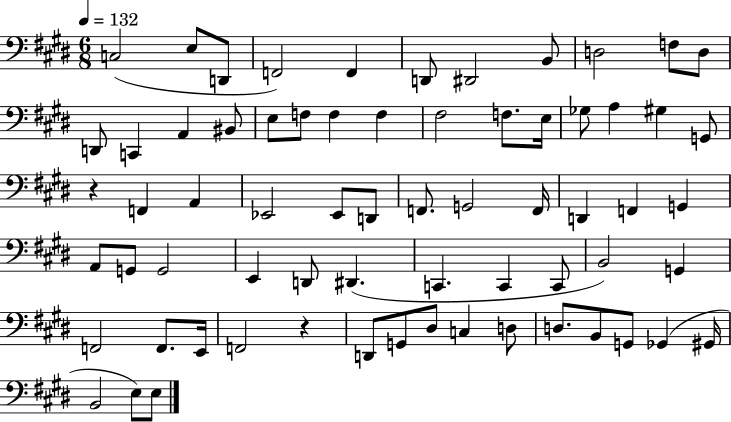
X:1
T:
M:6/8
L:1/8
Q:1/4=132
K:E clef=bass
(=C,4 E, =D,, | =F,,4) =F,,2 | =D,, ^D,,4 B,, | =D,4 =F, =D, |
=D,, =C,,2 A,,2 ^B,, | E, =F, =F,2 =F,2 | F,4 =F,3/2 E,/2 | _G, A,2 ^G,2 =G,, |
z2 =F,,2 A,,2 | _E,,4 _E,, =D,, | =F,,3/2 =G,,4 =F,,/2 | =D,,2 =F,,2 =G,,2 |
A,, =G,, =G,,4 | E,,2 =D,, (^D,,3 | =C,,3 =C,,2 =C,, | B,,4) =G,,2 |
=F,,4 =F,,3/2 E,,/2 | =F,,4 z2 | =D,, =G,, ^D, =C,2 =D, | =D,3/2 B,, =G,, (_G,,2 ^G,,/2 |
B,,4 E,) E, |]